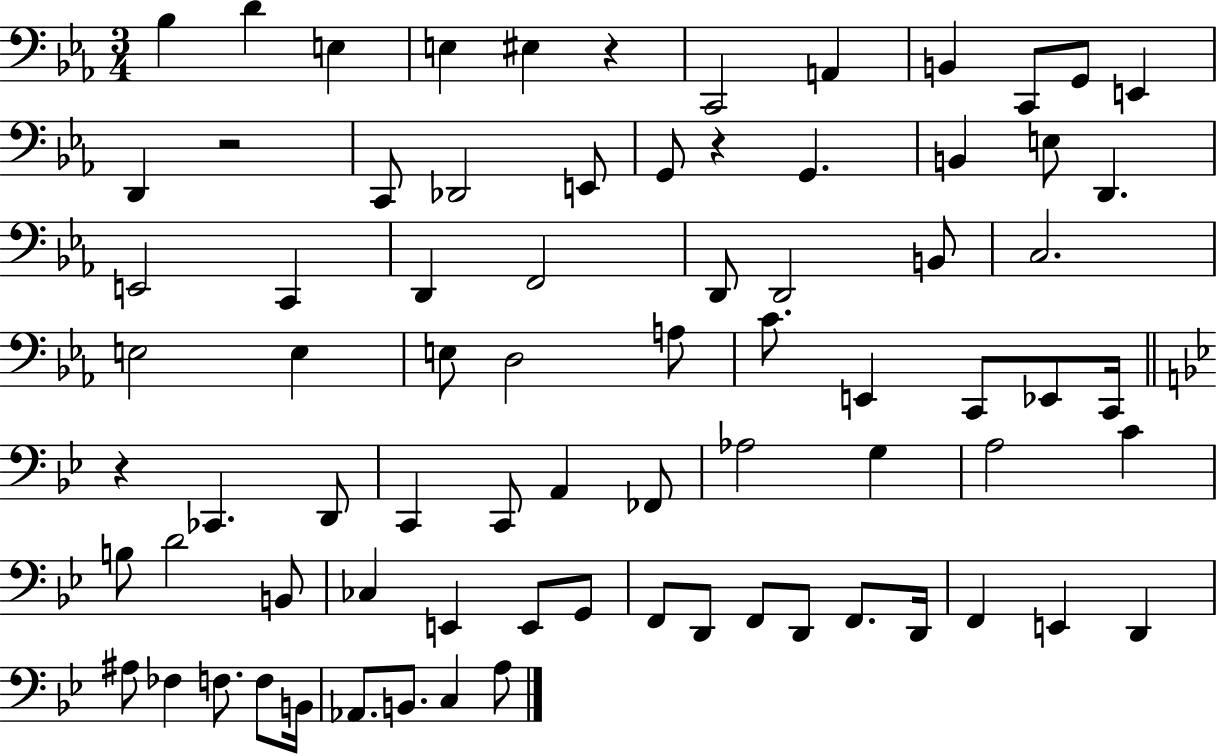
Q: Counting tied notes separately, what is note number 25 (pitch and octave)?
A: D2